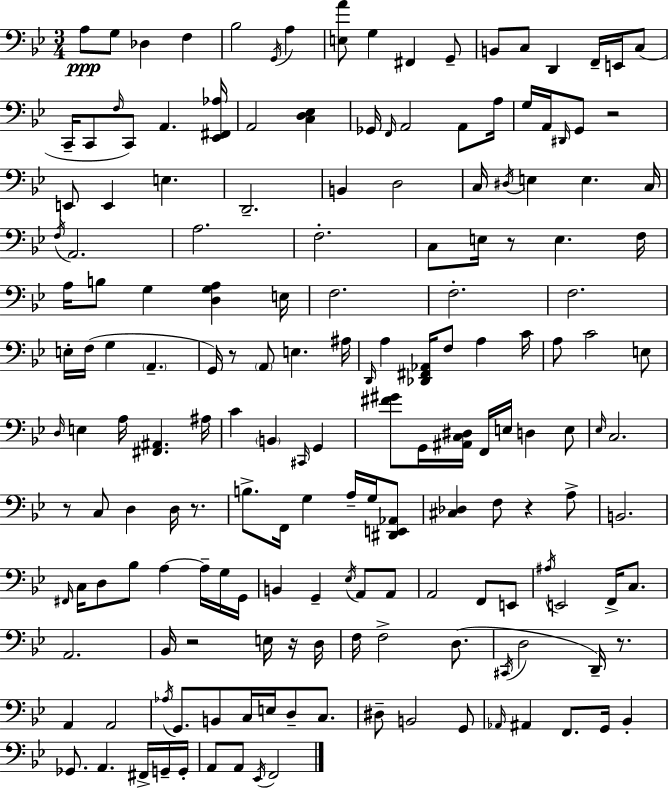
X:1
T:
M:3/4
L:1/8
K:Gm clef=bass
!ppp!A, G, _D,2 F,2 | B,4 {/G,,/2} A,2 | [=E,A] G,2 ^F,,2 !tenuto!G,, | =B,, C, D,,2 !tenuto!F,,/2 =E,,/2 (C, |
!tenuto!C,,/2 C,, {F,/2} C,,) A,,3 [E,,^F,,_A,]/2 | A,,4 [C,D,E,]2 | _G,,/2 {F,,/2} A,,4 A,, A,/2 | G,/2 A,,/2 {^D,,/2} G,, z4 |
=E,, =E,,2 =E,3 | !tenuto!D,,6 | =B,,2 D,4 | C,/2 {/^D,/2} =E,2 =E,3 C,/2 |
{/F,/2} A,,6 | A,6 | .F,6 | C, =E,/2 z =E,3 F,/2 |
A,/2 =B, G,2 [D,G,A,]2 =E,/2 | F,6 | .F,6 | F,6 |
.=E,/2 (F,/2 G,2 !tenuto!A,,3 | G,,/2) z A,, =E,3 ^A,/2 | {D,,/2} A,2 [_D,,^F,,_A,,]/2 =F, =A,2 C/2 | A, C4 =E, |
{D,/2} =E,2 A,/2 [^F,,^A,,]3 ^A,/2 | C2 =B,,2 {^C,,/2} G,,2 | [^F^G] =G,,/2 [^A,,C,^D,]/2 =F,,/2 =E,/2 =D,2 =E, | {E,/2} C,6 |
z C, D,2 D,/2 z3/2 | !accent!=B,3/2 F,,/2 G,2 !tenuto!A,/2 G,/2 [^D,,=E,,_A,,] | [^C,_D,]2 F, z2 !accent!A, | =B,,6 |
{^F,,/2} C,/2 D, B, A,2- !tenuto!A,/2 G,/2 G,,/2 | =B,,2 !tenuto!G,,2 {/E,/2} A,, A,, | A,,4 F,, =E,, | {/^A,/2} =E,,4 !accent!F,,/2 C,3/2 |
A,,6 | B,,/2 z4 =E,/2 z/2 D,/2 | F,/2 !accent!F,4 (D,3/2 | {/^C,,/2} D,4 !tenuto!D,,/2) z3/2 |
A,,2 A,,4 | {/_A,/2} G,,3/2 =B,, C,/2 =E,/2 !tenuto!D, C,3/2 | !tenuto!^D, =B,,4 G,, | {_A,,/2} ^A,,2 F,,3/2 G,,/2 .B,,2 |
_G,,3/2 A,,3 !accent!^F,,/2 !tenuto!=G,,/2 .=G,,/2 | A,, A,, {/E,,/2} F,,4 |]